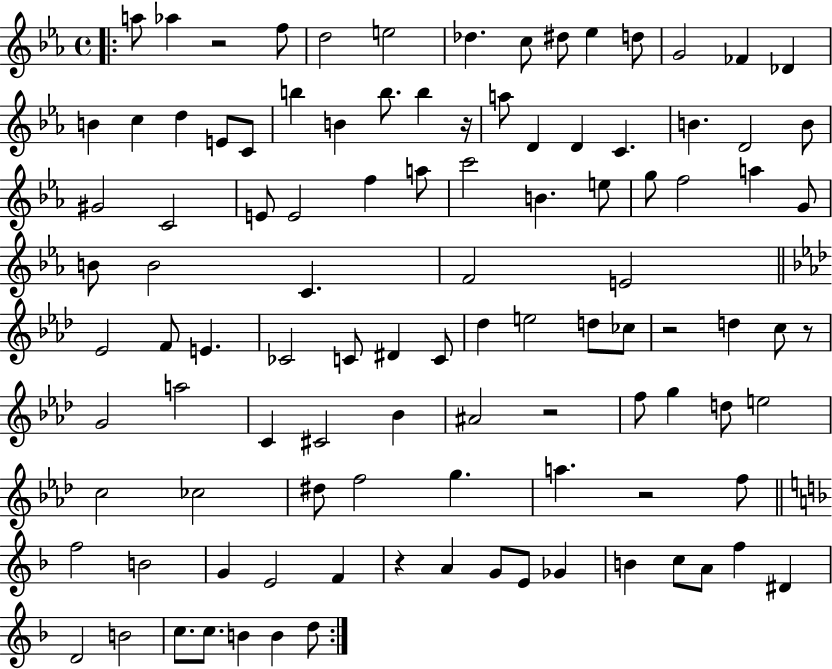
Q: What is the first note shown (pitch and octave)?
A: A5